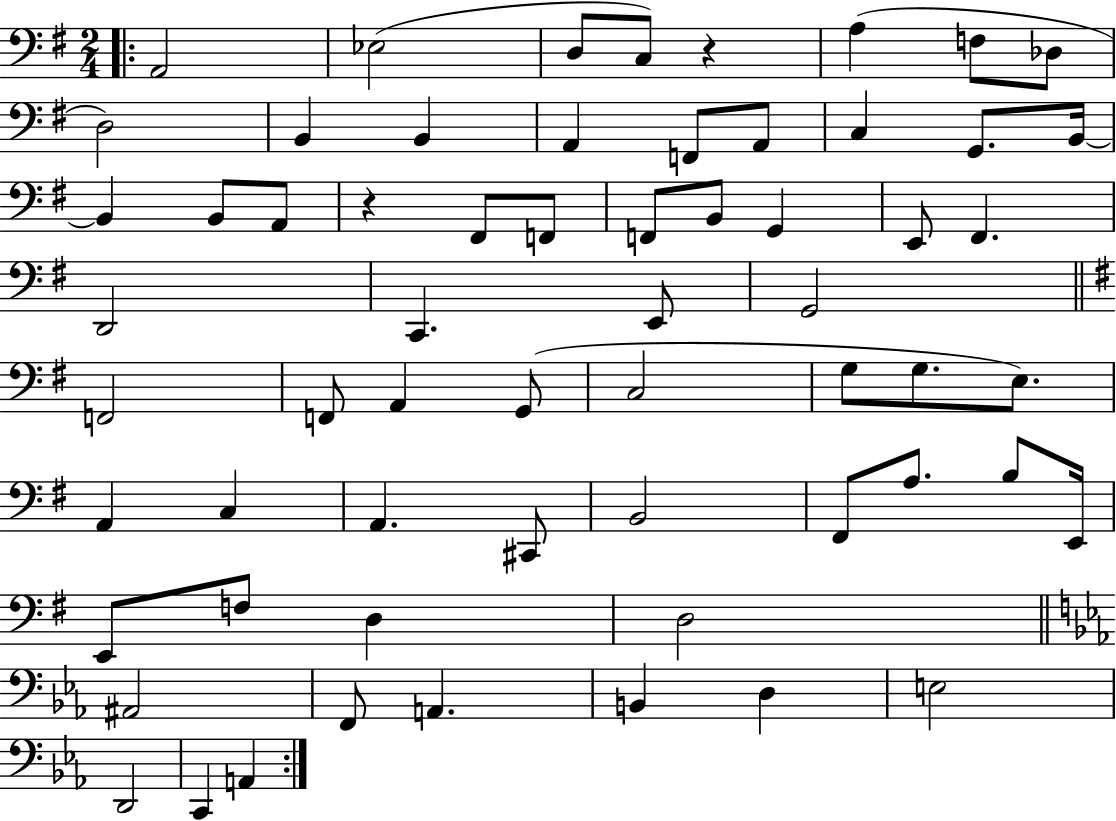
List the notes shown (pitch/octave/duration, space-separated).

A2/h Eb3/h D3/e C3/e R/q A3/q F3/e Db3/e D3/h B2/q B2/q A2/q F2/e A2/e C3/q G2/e. B2/s B2/q B2/e A2/e R/q F#2/e F2/e F2/e B2/e G2/q E2/e F#2/q. D2/h C2/q. E2/e G2/h F2/h F2/e A2/q G2/e C3/h G3/e G3/e. E3/e. A2/q C3/q A2/q. C#2/e B2/h F#2/e A3/e. B3/e E2/s E2/e F3/e D3/q D3/h A#2/h F2/e A2/q. B2/q D3/q E3/h D2/h C2/q A2/q